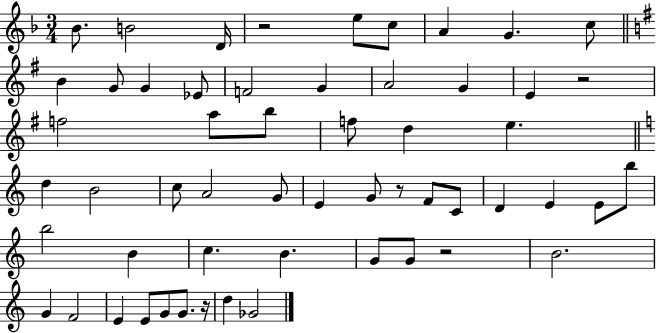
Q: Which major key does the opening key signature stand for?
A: F major